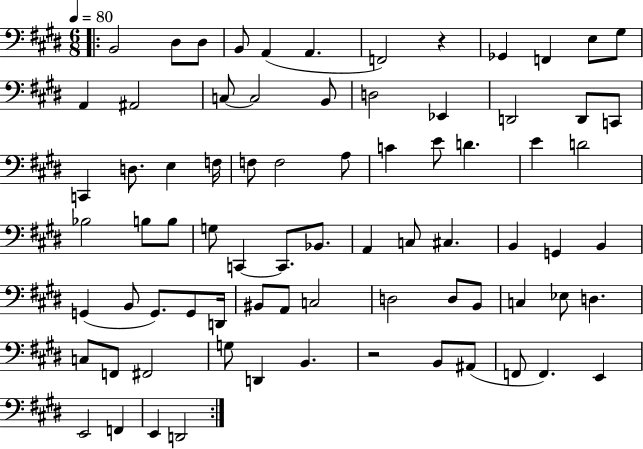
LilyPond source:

{
  \clef bass
  \numericTimeSignature
  \time 6/8
  \key e \major
  \tempo 4 = 80
  \repeat volta 2 { \bar ".|:" b,2 dis8 dis8 | b,8 a,4( a,4. | f,2) r4 | ges,4 f,4 e8 gis8 | \break a,4 ais,2 | c8~ c2 b,8 | d2 ees,4 | d,2 d,8 c,8 | \break c,4 d8. e4 f16 | f8 f2 a8 | c'4 e'8 d'4. | e'4 d'2 | \break bes2 b8 b8 | g8 c,4~ c,8. bes,8. | a,4 c8 cis4. | b,4 g,4 b,4 | \break g,4( b,8 g,8.) g,8 d,16 | bis,8 a,8 c2 | d2 d8 b,8 | c4 ees8 d4. | \break c8 f,8 fis,2 | g8 d,4 b,4. | r2 b,8 ais,8( | f,8 f,4.) e,4 | \break e,2 f,4 | e,4 d,2 | }
}